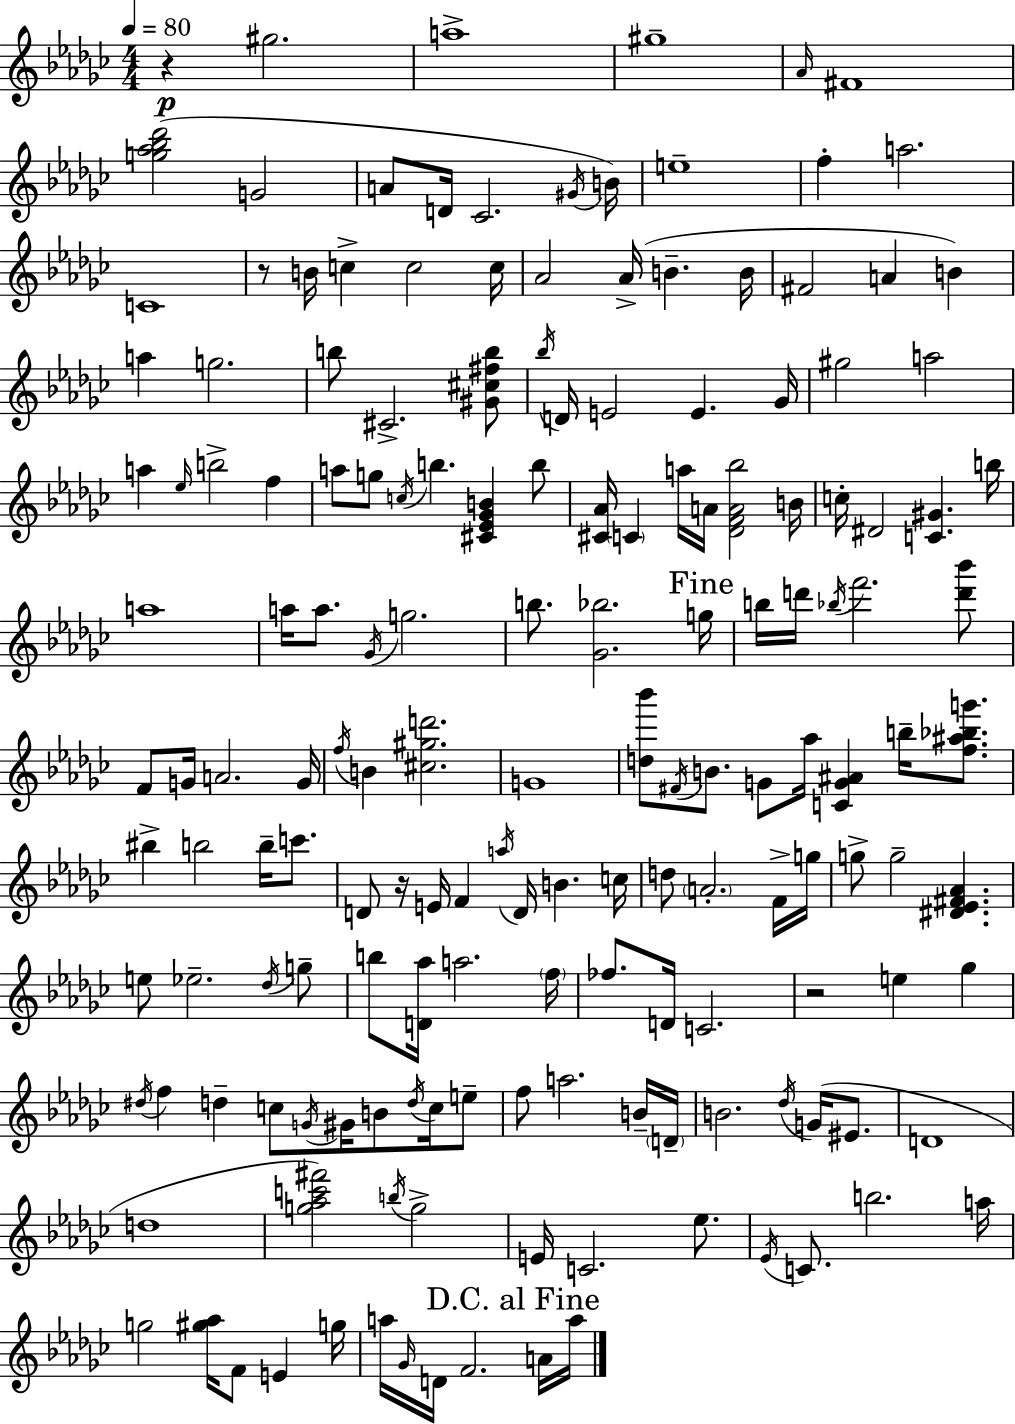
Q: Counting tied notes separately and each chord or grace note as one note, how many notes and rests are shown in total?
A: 164